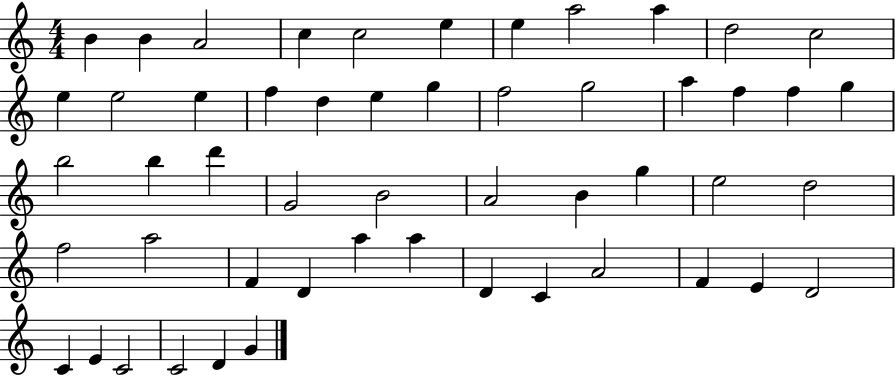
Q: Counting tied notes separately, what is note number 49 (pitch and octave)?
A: C4